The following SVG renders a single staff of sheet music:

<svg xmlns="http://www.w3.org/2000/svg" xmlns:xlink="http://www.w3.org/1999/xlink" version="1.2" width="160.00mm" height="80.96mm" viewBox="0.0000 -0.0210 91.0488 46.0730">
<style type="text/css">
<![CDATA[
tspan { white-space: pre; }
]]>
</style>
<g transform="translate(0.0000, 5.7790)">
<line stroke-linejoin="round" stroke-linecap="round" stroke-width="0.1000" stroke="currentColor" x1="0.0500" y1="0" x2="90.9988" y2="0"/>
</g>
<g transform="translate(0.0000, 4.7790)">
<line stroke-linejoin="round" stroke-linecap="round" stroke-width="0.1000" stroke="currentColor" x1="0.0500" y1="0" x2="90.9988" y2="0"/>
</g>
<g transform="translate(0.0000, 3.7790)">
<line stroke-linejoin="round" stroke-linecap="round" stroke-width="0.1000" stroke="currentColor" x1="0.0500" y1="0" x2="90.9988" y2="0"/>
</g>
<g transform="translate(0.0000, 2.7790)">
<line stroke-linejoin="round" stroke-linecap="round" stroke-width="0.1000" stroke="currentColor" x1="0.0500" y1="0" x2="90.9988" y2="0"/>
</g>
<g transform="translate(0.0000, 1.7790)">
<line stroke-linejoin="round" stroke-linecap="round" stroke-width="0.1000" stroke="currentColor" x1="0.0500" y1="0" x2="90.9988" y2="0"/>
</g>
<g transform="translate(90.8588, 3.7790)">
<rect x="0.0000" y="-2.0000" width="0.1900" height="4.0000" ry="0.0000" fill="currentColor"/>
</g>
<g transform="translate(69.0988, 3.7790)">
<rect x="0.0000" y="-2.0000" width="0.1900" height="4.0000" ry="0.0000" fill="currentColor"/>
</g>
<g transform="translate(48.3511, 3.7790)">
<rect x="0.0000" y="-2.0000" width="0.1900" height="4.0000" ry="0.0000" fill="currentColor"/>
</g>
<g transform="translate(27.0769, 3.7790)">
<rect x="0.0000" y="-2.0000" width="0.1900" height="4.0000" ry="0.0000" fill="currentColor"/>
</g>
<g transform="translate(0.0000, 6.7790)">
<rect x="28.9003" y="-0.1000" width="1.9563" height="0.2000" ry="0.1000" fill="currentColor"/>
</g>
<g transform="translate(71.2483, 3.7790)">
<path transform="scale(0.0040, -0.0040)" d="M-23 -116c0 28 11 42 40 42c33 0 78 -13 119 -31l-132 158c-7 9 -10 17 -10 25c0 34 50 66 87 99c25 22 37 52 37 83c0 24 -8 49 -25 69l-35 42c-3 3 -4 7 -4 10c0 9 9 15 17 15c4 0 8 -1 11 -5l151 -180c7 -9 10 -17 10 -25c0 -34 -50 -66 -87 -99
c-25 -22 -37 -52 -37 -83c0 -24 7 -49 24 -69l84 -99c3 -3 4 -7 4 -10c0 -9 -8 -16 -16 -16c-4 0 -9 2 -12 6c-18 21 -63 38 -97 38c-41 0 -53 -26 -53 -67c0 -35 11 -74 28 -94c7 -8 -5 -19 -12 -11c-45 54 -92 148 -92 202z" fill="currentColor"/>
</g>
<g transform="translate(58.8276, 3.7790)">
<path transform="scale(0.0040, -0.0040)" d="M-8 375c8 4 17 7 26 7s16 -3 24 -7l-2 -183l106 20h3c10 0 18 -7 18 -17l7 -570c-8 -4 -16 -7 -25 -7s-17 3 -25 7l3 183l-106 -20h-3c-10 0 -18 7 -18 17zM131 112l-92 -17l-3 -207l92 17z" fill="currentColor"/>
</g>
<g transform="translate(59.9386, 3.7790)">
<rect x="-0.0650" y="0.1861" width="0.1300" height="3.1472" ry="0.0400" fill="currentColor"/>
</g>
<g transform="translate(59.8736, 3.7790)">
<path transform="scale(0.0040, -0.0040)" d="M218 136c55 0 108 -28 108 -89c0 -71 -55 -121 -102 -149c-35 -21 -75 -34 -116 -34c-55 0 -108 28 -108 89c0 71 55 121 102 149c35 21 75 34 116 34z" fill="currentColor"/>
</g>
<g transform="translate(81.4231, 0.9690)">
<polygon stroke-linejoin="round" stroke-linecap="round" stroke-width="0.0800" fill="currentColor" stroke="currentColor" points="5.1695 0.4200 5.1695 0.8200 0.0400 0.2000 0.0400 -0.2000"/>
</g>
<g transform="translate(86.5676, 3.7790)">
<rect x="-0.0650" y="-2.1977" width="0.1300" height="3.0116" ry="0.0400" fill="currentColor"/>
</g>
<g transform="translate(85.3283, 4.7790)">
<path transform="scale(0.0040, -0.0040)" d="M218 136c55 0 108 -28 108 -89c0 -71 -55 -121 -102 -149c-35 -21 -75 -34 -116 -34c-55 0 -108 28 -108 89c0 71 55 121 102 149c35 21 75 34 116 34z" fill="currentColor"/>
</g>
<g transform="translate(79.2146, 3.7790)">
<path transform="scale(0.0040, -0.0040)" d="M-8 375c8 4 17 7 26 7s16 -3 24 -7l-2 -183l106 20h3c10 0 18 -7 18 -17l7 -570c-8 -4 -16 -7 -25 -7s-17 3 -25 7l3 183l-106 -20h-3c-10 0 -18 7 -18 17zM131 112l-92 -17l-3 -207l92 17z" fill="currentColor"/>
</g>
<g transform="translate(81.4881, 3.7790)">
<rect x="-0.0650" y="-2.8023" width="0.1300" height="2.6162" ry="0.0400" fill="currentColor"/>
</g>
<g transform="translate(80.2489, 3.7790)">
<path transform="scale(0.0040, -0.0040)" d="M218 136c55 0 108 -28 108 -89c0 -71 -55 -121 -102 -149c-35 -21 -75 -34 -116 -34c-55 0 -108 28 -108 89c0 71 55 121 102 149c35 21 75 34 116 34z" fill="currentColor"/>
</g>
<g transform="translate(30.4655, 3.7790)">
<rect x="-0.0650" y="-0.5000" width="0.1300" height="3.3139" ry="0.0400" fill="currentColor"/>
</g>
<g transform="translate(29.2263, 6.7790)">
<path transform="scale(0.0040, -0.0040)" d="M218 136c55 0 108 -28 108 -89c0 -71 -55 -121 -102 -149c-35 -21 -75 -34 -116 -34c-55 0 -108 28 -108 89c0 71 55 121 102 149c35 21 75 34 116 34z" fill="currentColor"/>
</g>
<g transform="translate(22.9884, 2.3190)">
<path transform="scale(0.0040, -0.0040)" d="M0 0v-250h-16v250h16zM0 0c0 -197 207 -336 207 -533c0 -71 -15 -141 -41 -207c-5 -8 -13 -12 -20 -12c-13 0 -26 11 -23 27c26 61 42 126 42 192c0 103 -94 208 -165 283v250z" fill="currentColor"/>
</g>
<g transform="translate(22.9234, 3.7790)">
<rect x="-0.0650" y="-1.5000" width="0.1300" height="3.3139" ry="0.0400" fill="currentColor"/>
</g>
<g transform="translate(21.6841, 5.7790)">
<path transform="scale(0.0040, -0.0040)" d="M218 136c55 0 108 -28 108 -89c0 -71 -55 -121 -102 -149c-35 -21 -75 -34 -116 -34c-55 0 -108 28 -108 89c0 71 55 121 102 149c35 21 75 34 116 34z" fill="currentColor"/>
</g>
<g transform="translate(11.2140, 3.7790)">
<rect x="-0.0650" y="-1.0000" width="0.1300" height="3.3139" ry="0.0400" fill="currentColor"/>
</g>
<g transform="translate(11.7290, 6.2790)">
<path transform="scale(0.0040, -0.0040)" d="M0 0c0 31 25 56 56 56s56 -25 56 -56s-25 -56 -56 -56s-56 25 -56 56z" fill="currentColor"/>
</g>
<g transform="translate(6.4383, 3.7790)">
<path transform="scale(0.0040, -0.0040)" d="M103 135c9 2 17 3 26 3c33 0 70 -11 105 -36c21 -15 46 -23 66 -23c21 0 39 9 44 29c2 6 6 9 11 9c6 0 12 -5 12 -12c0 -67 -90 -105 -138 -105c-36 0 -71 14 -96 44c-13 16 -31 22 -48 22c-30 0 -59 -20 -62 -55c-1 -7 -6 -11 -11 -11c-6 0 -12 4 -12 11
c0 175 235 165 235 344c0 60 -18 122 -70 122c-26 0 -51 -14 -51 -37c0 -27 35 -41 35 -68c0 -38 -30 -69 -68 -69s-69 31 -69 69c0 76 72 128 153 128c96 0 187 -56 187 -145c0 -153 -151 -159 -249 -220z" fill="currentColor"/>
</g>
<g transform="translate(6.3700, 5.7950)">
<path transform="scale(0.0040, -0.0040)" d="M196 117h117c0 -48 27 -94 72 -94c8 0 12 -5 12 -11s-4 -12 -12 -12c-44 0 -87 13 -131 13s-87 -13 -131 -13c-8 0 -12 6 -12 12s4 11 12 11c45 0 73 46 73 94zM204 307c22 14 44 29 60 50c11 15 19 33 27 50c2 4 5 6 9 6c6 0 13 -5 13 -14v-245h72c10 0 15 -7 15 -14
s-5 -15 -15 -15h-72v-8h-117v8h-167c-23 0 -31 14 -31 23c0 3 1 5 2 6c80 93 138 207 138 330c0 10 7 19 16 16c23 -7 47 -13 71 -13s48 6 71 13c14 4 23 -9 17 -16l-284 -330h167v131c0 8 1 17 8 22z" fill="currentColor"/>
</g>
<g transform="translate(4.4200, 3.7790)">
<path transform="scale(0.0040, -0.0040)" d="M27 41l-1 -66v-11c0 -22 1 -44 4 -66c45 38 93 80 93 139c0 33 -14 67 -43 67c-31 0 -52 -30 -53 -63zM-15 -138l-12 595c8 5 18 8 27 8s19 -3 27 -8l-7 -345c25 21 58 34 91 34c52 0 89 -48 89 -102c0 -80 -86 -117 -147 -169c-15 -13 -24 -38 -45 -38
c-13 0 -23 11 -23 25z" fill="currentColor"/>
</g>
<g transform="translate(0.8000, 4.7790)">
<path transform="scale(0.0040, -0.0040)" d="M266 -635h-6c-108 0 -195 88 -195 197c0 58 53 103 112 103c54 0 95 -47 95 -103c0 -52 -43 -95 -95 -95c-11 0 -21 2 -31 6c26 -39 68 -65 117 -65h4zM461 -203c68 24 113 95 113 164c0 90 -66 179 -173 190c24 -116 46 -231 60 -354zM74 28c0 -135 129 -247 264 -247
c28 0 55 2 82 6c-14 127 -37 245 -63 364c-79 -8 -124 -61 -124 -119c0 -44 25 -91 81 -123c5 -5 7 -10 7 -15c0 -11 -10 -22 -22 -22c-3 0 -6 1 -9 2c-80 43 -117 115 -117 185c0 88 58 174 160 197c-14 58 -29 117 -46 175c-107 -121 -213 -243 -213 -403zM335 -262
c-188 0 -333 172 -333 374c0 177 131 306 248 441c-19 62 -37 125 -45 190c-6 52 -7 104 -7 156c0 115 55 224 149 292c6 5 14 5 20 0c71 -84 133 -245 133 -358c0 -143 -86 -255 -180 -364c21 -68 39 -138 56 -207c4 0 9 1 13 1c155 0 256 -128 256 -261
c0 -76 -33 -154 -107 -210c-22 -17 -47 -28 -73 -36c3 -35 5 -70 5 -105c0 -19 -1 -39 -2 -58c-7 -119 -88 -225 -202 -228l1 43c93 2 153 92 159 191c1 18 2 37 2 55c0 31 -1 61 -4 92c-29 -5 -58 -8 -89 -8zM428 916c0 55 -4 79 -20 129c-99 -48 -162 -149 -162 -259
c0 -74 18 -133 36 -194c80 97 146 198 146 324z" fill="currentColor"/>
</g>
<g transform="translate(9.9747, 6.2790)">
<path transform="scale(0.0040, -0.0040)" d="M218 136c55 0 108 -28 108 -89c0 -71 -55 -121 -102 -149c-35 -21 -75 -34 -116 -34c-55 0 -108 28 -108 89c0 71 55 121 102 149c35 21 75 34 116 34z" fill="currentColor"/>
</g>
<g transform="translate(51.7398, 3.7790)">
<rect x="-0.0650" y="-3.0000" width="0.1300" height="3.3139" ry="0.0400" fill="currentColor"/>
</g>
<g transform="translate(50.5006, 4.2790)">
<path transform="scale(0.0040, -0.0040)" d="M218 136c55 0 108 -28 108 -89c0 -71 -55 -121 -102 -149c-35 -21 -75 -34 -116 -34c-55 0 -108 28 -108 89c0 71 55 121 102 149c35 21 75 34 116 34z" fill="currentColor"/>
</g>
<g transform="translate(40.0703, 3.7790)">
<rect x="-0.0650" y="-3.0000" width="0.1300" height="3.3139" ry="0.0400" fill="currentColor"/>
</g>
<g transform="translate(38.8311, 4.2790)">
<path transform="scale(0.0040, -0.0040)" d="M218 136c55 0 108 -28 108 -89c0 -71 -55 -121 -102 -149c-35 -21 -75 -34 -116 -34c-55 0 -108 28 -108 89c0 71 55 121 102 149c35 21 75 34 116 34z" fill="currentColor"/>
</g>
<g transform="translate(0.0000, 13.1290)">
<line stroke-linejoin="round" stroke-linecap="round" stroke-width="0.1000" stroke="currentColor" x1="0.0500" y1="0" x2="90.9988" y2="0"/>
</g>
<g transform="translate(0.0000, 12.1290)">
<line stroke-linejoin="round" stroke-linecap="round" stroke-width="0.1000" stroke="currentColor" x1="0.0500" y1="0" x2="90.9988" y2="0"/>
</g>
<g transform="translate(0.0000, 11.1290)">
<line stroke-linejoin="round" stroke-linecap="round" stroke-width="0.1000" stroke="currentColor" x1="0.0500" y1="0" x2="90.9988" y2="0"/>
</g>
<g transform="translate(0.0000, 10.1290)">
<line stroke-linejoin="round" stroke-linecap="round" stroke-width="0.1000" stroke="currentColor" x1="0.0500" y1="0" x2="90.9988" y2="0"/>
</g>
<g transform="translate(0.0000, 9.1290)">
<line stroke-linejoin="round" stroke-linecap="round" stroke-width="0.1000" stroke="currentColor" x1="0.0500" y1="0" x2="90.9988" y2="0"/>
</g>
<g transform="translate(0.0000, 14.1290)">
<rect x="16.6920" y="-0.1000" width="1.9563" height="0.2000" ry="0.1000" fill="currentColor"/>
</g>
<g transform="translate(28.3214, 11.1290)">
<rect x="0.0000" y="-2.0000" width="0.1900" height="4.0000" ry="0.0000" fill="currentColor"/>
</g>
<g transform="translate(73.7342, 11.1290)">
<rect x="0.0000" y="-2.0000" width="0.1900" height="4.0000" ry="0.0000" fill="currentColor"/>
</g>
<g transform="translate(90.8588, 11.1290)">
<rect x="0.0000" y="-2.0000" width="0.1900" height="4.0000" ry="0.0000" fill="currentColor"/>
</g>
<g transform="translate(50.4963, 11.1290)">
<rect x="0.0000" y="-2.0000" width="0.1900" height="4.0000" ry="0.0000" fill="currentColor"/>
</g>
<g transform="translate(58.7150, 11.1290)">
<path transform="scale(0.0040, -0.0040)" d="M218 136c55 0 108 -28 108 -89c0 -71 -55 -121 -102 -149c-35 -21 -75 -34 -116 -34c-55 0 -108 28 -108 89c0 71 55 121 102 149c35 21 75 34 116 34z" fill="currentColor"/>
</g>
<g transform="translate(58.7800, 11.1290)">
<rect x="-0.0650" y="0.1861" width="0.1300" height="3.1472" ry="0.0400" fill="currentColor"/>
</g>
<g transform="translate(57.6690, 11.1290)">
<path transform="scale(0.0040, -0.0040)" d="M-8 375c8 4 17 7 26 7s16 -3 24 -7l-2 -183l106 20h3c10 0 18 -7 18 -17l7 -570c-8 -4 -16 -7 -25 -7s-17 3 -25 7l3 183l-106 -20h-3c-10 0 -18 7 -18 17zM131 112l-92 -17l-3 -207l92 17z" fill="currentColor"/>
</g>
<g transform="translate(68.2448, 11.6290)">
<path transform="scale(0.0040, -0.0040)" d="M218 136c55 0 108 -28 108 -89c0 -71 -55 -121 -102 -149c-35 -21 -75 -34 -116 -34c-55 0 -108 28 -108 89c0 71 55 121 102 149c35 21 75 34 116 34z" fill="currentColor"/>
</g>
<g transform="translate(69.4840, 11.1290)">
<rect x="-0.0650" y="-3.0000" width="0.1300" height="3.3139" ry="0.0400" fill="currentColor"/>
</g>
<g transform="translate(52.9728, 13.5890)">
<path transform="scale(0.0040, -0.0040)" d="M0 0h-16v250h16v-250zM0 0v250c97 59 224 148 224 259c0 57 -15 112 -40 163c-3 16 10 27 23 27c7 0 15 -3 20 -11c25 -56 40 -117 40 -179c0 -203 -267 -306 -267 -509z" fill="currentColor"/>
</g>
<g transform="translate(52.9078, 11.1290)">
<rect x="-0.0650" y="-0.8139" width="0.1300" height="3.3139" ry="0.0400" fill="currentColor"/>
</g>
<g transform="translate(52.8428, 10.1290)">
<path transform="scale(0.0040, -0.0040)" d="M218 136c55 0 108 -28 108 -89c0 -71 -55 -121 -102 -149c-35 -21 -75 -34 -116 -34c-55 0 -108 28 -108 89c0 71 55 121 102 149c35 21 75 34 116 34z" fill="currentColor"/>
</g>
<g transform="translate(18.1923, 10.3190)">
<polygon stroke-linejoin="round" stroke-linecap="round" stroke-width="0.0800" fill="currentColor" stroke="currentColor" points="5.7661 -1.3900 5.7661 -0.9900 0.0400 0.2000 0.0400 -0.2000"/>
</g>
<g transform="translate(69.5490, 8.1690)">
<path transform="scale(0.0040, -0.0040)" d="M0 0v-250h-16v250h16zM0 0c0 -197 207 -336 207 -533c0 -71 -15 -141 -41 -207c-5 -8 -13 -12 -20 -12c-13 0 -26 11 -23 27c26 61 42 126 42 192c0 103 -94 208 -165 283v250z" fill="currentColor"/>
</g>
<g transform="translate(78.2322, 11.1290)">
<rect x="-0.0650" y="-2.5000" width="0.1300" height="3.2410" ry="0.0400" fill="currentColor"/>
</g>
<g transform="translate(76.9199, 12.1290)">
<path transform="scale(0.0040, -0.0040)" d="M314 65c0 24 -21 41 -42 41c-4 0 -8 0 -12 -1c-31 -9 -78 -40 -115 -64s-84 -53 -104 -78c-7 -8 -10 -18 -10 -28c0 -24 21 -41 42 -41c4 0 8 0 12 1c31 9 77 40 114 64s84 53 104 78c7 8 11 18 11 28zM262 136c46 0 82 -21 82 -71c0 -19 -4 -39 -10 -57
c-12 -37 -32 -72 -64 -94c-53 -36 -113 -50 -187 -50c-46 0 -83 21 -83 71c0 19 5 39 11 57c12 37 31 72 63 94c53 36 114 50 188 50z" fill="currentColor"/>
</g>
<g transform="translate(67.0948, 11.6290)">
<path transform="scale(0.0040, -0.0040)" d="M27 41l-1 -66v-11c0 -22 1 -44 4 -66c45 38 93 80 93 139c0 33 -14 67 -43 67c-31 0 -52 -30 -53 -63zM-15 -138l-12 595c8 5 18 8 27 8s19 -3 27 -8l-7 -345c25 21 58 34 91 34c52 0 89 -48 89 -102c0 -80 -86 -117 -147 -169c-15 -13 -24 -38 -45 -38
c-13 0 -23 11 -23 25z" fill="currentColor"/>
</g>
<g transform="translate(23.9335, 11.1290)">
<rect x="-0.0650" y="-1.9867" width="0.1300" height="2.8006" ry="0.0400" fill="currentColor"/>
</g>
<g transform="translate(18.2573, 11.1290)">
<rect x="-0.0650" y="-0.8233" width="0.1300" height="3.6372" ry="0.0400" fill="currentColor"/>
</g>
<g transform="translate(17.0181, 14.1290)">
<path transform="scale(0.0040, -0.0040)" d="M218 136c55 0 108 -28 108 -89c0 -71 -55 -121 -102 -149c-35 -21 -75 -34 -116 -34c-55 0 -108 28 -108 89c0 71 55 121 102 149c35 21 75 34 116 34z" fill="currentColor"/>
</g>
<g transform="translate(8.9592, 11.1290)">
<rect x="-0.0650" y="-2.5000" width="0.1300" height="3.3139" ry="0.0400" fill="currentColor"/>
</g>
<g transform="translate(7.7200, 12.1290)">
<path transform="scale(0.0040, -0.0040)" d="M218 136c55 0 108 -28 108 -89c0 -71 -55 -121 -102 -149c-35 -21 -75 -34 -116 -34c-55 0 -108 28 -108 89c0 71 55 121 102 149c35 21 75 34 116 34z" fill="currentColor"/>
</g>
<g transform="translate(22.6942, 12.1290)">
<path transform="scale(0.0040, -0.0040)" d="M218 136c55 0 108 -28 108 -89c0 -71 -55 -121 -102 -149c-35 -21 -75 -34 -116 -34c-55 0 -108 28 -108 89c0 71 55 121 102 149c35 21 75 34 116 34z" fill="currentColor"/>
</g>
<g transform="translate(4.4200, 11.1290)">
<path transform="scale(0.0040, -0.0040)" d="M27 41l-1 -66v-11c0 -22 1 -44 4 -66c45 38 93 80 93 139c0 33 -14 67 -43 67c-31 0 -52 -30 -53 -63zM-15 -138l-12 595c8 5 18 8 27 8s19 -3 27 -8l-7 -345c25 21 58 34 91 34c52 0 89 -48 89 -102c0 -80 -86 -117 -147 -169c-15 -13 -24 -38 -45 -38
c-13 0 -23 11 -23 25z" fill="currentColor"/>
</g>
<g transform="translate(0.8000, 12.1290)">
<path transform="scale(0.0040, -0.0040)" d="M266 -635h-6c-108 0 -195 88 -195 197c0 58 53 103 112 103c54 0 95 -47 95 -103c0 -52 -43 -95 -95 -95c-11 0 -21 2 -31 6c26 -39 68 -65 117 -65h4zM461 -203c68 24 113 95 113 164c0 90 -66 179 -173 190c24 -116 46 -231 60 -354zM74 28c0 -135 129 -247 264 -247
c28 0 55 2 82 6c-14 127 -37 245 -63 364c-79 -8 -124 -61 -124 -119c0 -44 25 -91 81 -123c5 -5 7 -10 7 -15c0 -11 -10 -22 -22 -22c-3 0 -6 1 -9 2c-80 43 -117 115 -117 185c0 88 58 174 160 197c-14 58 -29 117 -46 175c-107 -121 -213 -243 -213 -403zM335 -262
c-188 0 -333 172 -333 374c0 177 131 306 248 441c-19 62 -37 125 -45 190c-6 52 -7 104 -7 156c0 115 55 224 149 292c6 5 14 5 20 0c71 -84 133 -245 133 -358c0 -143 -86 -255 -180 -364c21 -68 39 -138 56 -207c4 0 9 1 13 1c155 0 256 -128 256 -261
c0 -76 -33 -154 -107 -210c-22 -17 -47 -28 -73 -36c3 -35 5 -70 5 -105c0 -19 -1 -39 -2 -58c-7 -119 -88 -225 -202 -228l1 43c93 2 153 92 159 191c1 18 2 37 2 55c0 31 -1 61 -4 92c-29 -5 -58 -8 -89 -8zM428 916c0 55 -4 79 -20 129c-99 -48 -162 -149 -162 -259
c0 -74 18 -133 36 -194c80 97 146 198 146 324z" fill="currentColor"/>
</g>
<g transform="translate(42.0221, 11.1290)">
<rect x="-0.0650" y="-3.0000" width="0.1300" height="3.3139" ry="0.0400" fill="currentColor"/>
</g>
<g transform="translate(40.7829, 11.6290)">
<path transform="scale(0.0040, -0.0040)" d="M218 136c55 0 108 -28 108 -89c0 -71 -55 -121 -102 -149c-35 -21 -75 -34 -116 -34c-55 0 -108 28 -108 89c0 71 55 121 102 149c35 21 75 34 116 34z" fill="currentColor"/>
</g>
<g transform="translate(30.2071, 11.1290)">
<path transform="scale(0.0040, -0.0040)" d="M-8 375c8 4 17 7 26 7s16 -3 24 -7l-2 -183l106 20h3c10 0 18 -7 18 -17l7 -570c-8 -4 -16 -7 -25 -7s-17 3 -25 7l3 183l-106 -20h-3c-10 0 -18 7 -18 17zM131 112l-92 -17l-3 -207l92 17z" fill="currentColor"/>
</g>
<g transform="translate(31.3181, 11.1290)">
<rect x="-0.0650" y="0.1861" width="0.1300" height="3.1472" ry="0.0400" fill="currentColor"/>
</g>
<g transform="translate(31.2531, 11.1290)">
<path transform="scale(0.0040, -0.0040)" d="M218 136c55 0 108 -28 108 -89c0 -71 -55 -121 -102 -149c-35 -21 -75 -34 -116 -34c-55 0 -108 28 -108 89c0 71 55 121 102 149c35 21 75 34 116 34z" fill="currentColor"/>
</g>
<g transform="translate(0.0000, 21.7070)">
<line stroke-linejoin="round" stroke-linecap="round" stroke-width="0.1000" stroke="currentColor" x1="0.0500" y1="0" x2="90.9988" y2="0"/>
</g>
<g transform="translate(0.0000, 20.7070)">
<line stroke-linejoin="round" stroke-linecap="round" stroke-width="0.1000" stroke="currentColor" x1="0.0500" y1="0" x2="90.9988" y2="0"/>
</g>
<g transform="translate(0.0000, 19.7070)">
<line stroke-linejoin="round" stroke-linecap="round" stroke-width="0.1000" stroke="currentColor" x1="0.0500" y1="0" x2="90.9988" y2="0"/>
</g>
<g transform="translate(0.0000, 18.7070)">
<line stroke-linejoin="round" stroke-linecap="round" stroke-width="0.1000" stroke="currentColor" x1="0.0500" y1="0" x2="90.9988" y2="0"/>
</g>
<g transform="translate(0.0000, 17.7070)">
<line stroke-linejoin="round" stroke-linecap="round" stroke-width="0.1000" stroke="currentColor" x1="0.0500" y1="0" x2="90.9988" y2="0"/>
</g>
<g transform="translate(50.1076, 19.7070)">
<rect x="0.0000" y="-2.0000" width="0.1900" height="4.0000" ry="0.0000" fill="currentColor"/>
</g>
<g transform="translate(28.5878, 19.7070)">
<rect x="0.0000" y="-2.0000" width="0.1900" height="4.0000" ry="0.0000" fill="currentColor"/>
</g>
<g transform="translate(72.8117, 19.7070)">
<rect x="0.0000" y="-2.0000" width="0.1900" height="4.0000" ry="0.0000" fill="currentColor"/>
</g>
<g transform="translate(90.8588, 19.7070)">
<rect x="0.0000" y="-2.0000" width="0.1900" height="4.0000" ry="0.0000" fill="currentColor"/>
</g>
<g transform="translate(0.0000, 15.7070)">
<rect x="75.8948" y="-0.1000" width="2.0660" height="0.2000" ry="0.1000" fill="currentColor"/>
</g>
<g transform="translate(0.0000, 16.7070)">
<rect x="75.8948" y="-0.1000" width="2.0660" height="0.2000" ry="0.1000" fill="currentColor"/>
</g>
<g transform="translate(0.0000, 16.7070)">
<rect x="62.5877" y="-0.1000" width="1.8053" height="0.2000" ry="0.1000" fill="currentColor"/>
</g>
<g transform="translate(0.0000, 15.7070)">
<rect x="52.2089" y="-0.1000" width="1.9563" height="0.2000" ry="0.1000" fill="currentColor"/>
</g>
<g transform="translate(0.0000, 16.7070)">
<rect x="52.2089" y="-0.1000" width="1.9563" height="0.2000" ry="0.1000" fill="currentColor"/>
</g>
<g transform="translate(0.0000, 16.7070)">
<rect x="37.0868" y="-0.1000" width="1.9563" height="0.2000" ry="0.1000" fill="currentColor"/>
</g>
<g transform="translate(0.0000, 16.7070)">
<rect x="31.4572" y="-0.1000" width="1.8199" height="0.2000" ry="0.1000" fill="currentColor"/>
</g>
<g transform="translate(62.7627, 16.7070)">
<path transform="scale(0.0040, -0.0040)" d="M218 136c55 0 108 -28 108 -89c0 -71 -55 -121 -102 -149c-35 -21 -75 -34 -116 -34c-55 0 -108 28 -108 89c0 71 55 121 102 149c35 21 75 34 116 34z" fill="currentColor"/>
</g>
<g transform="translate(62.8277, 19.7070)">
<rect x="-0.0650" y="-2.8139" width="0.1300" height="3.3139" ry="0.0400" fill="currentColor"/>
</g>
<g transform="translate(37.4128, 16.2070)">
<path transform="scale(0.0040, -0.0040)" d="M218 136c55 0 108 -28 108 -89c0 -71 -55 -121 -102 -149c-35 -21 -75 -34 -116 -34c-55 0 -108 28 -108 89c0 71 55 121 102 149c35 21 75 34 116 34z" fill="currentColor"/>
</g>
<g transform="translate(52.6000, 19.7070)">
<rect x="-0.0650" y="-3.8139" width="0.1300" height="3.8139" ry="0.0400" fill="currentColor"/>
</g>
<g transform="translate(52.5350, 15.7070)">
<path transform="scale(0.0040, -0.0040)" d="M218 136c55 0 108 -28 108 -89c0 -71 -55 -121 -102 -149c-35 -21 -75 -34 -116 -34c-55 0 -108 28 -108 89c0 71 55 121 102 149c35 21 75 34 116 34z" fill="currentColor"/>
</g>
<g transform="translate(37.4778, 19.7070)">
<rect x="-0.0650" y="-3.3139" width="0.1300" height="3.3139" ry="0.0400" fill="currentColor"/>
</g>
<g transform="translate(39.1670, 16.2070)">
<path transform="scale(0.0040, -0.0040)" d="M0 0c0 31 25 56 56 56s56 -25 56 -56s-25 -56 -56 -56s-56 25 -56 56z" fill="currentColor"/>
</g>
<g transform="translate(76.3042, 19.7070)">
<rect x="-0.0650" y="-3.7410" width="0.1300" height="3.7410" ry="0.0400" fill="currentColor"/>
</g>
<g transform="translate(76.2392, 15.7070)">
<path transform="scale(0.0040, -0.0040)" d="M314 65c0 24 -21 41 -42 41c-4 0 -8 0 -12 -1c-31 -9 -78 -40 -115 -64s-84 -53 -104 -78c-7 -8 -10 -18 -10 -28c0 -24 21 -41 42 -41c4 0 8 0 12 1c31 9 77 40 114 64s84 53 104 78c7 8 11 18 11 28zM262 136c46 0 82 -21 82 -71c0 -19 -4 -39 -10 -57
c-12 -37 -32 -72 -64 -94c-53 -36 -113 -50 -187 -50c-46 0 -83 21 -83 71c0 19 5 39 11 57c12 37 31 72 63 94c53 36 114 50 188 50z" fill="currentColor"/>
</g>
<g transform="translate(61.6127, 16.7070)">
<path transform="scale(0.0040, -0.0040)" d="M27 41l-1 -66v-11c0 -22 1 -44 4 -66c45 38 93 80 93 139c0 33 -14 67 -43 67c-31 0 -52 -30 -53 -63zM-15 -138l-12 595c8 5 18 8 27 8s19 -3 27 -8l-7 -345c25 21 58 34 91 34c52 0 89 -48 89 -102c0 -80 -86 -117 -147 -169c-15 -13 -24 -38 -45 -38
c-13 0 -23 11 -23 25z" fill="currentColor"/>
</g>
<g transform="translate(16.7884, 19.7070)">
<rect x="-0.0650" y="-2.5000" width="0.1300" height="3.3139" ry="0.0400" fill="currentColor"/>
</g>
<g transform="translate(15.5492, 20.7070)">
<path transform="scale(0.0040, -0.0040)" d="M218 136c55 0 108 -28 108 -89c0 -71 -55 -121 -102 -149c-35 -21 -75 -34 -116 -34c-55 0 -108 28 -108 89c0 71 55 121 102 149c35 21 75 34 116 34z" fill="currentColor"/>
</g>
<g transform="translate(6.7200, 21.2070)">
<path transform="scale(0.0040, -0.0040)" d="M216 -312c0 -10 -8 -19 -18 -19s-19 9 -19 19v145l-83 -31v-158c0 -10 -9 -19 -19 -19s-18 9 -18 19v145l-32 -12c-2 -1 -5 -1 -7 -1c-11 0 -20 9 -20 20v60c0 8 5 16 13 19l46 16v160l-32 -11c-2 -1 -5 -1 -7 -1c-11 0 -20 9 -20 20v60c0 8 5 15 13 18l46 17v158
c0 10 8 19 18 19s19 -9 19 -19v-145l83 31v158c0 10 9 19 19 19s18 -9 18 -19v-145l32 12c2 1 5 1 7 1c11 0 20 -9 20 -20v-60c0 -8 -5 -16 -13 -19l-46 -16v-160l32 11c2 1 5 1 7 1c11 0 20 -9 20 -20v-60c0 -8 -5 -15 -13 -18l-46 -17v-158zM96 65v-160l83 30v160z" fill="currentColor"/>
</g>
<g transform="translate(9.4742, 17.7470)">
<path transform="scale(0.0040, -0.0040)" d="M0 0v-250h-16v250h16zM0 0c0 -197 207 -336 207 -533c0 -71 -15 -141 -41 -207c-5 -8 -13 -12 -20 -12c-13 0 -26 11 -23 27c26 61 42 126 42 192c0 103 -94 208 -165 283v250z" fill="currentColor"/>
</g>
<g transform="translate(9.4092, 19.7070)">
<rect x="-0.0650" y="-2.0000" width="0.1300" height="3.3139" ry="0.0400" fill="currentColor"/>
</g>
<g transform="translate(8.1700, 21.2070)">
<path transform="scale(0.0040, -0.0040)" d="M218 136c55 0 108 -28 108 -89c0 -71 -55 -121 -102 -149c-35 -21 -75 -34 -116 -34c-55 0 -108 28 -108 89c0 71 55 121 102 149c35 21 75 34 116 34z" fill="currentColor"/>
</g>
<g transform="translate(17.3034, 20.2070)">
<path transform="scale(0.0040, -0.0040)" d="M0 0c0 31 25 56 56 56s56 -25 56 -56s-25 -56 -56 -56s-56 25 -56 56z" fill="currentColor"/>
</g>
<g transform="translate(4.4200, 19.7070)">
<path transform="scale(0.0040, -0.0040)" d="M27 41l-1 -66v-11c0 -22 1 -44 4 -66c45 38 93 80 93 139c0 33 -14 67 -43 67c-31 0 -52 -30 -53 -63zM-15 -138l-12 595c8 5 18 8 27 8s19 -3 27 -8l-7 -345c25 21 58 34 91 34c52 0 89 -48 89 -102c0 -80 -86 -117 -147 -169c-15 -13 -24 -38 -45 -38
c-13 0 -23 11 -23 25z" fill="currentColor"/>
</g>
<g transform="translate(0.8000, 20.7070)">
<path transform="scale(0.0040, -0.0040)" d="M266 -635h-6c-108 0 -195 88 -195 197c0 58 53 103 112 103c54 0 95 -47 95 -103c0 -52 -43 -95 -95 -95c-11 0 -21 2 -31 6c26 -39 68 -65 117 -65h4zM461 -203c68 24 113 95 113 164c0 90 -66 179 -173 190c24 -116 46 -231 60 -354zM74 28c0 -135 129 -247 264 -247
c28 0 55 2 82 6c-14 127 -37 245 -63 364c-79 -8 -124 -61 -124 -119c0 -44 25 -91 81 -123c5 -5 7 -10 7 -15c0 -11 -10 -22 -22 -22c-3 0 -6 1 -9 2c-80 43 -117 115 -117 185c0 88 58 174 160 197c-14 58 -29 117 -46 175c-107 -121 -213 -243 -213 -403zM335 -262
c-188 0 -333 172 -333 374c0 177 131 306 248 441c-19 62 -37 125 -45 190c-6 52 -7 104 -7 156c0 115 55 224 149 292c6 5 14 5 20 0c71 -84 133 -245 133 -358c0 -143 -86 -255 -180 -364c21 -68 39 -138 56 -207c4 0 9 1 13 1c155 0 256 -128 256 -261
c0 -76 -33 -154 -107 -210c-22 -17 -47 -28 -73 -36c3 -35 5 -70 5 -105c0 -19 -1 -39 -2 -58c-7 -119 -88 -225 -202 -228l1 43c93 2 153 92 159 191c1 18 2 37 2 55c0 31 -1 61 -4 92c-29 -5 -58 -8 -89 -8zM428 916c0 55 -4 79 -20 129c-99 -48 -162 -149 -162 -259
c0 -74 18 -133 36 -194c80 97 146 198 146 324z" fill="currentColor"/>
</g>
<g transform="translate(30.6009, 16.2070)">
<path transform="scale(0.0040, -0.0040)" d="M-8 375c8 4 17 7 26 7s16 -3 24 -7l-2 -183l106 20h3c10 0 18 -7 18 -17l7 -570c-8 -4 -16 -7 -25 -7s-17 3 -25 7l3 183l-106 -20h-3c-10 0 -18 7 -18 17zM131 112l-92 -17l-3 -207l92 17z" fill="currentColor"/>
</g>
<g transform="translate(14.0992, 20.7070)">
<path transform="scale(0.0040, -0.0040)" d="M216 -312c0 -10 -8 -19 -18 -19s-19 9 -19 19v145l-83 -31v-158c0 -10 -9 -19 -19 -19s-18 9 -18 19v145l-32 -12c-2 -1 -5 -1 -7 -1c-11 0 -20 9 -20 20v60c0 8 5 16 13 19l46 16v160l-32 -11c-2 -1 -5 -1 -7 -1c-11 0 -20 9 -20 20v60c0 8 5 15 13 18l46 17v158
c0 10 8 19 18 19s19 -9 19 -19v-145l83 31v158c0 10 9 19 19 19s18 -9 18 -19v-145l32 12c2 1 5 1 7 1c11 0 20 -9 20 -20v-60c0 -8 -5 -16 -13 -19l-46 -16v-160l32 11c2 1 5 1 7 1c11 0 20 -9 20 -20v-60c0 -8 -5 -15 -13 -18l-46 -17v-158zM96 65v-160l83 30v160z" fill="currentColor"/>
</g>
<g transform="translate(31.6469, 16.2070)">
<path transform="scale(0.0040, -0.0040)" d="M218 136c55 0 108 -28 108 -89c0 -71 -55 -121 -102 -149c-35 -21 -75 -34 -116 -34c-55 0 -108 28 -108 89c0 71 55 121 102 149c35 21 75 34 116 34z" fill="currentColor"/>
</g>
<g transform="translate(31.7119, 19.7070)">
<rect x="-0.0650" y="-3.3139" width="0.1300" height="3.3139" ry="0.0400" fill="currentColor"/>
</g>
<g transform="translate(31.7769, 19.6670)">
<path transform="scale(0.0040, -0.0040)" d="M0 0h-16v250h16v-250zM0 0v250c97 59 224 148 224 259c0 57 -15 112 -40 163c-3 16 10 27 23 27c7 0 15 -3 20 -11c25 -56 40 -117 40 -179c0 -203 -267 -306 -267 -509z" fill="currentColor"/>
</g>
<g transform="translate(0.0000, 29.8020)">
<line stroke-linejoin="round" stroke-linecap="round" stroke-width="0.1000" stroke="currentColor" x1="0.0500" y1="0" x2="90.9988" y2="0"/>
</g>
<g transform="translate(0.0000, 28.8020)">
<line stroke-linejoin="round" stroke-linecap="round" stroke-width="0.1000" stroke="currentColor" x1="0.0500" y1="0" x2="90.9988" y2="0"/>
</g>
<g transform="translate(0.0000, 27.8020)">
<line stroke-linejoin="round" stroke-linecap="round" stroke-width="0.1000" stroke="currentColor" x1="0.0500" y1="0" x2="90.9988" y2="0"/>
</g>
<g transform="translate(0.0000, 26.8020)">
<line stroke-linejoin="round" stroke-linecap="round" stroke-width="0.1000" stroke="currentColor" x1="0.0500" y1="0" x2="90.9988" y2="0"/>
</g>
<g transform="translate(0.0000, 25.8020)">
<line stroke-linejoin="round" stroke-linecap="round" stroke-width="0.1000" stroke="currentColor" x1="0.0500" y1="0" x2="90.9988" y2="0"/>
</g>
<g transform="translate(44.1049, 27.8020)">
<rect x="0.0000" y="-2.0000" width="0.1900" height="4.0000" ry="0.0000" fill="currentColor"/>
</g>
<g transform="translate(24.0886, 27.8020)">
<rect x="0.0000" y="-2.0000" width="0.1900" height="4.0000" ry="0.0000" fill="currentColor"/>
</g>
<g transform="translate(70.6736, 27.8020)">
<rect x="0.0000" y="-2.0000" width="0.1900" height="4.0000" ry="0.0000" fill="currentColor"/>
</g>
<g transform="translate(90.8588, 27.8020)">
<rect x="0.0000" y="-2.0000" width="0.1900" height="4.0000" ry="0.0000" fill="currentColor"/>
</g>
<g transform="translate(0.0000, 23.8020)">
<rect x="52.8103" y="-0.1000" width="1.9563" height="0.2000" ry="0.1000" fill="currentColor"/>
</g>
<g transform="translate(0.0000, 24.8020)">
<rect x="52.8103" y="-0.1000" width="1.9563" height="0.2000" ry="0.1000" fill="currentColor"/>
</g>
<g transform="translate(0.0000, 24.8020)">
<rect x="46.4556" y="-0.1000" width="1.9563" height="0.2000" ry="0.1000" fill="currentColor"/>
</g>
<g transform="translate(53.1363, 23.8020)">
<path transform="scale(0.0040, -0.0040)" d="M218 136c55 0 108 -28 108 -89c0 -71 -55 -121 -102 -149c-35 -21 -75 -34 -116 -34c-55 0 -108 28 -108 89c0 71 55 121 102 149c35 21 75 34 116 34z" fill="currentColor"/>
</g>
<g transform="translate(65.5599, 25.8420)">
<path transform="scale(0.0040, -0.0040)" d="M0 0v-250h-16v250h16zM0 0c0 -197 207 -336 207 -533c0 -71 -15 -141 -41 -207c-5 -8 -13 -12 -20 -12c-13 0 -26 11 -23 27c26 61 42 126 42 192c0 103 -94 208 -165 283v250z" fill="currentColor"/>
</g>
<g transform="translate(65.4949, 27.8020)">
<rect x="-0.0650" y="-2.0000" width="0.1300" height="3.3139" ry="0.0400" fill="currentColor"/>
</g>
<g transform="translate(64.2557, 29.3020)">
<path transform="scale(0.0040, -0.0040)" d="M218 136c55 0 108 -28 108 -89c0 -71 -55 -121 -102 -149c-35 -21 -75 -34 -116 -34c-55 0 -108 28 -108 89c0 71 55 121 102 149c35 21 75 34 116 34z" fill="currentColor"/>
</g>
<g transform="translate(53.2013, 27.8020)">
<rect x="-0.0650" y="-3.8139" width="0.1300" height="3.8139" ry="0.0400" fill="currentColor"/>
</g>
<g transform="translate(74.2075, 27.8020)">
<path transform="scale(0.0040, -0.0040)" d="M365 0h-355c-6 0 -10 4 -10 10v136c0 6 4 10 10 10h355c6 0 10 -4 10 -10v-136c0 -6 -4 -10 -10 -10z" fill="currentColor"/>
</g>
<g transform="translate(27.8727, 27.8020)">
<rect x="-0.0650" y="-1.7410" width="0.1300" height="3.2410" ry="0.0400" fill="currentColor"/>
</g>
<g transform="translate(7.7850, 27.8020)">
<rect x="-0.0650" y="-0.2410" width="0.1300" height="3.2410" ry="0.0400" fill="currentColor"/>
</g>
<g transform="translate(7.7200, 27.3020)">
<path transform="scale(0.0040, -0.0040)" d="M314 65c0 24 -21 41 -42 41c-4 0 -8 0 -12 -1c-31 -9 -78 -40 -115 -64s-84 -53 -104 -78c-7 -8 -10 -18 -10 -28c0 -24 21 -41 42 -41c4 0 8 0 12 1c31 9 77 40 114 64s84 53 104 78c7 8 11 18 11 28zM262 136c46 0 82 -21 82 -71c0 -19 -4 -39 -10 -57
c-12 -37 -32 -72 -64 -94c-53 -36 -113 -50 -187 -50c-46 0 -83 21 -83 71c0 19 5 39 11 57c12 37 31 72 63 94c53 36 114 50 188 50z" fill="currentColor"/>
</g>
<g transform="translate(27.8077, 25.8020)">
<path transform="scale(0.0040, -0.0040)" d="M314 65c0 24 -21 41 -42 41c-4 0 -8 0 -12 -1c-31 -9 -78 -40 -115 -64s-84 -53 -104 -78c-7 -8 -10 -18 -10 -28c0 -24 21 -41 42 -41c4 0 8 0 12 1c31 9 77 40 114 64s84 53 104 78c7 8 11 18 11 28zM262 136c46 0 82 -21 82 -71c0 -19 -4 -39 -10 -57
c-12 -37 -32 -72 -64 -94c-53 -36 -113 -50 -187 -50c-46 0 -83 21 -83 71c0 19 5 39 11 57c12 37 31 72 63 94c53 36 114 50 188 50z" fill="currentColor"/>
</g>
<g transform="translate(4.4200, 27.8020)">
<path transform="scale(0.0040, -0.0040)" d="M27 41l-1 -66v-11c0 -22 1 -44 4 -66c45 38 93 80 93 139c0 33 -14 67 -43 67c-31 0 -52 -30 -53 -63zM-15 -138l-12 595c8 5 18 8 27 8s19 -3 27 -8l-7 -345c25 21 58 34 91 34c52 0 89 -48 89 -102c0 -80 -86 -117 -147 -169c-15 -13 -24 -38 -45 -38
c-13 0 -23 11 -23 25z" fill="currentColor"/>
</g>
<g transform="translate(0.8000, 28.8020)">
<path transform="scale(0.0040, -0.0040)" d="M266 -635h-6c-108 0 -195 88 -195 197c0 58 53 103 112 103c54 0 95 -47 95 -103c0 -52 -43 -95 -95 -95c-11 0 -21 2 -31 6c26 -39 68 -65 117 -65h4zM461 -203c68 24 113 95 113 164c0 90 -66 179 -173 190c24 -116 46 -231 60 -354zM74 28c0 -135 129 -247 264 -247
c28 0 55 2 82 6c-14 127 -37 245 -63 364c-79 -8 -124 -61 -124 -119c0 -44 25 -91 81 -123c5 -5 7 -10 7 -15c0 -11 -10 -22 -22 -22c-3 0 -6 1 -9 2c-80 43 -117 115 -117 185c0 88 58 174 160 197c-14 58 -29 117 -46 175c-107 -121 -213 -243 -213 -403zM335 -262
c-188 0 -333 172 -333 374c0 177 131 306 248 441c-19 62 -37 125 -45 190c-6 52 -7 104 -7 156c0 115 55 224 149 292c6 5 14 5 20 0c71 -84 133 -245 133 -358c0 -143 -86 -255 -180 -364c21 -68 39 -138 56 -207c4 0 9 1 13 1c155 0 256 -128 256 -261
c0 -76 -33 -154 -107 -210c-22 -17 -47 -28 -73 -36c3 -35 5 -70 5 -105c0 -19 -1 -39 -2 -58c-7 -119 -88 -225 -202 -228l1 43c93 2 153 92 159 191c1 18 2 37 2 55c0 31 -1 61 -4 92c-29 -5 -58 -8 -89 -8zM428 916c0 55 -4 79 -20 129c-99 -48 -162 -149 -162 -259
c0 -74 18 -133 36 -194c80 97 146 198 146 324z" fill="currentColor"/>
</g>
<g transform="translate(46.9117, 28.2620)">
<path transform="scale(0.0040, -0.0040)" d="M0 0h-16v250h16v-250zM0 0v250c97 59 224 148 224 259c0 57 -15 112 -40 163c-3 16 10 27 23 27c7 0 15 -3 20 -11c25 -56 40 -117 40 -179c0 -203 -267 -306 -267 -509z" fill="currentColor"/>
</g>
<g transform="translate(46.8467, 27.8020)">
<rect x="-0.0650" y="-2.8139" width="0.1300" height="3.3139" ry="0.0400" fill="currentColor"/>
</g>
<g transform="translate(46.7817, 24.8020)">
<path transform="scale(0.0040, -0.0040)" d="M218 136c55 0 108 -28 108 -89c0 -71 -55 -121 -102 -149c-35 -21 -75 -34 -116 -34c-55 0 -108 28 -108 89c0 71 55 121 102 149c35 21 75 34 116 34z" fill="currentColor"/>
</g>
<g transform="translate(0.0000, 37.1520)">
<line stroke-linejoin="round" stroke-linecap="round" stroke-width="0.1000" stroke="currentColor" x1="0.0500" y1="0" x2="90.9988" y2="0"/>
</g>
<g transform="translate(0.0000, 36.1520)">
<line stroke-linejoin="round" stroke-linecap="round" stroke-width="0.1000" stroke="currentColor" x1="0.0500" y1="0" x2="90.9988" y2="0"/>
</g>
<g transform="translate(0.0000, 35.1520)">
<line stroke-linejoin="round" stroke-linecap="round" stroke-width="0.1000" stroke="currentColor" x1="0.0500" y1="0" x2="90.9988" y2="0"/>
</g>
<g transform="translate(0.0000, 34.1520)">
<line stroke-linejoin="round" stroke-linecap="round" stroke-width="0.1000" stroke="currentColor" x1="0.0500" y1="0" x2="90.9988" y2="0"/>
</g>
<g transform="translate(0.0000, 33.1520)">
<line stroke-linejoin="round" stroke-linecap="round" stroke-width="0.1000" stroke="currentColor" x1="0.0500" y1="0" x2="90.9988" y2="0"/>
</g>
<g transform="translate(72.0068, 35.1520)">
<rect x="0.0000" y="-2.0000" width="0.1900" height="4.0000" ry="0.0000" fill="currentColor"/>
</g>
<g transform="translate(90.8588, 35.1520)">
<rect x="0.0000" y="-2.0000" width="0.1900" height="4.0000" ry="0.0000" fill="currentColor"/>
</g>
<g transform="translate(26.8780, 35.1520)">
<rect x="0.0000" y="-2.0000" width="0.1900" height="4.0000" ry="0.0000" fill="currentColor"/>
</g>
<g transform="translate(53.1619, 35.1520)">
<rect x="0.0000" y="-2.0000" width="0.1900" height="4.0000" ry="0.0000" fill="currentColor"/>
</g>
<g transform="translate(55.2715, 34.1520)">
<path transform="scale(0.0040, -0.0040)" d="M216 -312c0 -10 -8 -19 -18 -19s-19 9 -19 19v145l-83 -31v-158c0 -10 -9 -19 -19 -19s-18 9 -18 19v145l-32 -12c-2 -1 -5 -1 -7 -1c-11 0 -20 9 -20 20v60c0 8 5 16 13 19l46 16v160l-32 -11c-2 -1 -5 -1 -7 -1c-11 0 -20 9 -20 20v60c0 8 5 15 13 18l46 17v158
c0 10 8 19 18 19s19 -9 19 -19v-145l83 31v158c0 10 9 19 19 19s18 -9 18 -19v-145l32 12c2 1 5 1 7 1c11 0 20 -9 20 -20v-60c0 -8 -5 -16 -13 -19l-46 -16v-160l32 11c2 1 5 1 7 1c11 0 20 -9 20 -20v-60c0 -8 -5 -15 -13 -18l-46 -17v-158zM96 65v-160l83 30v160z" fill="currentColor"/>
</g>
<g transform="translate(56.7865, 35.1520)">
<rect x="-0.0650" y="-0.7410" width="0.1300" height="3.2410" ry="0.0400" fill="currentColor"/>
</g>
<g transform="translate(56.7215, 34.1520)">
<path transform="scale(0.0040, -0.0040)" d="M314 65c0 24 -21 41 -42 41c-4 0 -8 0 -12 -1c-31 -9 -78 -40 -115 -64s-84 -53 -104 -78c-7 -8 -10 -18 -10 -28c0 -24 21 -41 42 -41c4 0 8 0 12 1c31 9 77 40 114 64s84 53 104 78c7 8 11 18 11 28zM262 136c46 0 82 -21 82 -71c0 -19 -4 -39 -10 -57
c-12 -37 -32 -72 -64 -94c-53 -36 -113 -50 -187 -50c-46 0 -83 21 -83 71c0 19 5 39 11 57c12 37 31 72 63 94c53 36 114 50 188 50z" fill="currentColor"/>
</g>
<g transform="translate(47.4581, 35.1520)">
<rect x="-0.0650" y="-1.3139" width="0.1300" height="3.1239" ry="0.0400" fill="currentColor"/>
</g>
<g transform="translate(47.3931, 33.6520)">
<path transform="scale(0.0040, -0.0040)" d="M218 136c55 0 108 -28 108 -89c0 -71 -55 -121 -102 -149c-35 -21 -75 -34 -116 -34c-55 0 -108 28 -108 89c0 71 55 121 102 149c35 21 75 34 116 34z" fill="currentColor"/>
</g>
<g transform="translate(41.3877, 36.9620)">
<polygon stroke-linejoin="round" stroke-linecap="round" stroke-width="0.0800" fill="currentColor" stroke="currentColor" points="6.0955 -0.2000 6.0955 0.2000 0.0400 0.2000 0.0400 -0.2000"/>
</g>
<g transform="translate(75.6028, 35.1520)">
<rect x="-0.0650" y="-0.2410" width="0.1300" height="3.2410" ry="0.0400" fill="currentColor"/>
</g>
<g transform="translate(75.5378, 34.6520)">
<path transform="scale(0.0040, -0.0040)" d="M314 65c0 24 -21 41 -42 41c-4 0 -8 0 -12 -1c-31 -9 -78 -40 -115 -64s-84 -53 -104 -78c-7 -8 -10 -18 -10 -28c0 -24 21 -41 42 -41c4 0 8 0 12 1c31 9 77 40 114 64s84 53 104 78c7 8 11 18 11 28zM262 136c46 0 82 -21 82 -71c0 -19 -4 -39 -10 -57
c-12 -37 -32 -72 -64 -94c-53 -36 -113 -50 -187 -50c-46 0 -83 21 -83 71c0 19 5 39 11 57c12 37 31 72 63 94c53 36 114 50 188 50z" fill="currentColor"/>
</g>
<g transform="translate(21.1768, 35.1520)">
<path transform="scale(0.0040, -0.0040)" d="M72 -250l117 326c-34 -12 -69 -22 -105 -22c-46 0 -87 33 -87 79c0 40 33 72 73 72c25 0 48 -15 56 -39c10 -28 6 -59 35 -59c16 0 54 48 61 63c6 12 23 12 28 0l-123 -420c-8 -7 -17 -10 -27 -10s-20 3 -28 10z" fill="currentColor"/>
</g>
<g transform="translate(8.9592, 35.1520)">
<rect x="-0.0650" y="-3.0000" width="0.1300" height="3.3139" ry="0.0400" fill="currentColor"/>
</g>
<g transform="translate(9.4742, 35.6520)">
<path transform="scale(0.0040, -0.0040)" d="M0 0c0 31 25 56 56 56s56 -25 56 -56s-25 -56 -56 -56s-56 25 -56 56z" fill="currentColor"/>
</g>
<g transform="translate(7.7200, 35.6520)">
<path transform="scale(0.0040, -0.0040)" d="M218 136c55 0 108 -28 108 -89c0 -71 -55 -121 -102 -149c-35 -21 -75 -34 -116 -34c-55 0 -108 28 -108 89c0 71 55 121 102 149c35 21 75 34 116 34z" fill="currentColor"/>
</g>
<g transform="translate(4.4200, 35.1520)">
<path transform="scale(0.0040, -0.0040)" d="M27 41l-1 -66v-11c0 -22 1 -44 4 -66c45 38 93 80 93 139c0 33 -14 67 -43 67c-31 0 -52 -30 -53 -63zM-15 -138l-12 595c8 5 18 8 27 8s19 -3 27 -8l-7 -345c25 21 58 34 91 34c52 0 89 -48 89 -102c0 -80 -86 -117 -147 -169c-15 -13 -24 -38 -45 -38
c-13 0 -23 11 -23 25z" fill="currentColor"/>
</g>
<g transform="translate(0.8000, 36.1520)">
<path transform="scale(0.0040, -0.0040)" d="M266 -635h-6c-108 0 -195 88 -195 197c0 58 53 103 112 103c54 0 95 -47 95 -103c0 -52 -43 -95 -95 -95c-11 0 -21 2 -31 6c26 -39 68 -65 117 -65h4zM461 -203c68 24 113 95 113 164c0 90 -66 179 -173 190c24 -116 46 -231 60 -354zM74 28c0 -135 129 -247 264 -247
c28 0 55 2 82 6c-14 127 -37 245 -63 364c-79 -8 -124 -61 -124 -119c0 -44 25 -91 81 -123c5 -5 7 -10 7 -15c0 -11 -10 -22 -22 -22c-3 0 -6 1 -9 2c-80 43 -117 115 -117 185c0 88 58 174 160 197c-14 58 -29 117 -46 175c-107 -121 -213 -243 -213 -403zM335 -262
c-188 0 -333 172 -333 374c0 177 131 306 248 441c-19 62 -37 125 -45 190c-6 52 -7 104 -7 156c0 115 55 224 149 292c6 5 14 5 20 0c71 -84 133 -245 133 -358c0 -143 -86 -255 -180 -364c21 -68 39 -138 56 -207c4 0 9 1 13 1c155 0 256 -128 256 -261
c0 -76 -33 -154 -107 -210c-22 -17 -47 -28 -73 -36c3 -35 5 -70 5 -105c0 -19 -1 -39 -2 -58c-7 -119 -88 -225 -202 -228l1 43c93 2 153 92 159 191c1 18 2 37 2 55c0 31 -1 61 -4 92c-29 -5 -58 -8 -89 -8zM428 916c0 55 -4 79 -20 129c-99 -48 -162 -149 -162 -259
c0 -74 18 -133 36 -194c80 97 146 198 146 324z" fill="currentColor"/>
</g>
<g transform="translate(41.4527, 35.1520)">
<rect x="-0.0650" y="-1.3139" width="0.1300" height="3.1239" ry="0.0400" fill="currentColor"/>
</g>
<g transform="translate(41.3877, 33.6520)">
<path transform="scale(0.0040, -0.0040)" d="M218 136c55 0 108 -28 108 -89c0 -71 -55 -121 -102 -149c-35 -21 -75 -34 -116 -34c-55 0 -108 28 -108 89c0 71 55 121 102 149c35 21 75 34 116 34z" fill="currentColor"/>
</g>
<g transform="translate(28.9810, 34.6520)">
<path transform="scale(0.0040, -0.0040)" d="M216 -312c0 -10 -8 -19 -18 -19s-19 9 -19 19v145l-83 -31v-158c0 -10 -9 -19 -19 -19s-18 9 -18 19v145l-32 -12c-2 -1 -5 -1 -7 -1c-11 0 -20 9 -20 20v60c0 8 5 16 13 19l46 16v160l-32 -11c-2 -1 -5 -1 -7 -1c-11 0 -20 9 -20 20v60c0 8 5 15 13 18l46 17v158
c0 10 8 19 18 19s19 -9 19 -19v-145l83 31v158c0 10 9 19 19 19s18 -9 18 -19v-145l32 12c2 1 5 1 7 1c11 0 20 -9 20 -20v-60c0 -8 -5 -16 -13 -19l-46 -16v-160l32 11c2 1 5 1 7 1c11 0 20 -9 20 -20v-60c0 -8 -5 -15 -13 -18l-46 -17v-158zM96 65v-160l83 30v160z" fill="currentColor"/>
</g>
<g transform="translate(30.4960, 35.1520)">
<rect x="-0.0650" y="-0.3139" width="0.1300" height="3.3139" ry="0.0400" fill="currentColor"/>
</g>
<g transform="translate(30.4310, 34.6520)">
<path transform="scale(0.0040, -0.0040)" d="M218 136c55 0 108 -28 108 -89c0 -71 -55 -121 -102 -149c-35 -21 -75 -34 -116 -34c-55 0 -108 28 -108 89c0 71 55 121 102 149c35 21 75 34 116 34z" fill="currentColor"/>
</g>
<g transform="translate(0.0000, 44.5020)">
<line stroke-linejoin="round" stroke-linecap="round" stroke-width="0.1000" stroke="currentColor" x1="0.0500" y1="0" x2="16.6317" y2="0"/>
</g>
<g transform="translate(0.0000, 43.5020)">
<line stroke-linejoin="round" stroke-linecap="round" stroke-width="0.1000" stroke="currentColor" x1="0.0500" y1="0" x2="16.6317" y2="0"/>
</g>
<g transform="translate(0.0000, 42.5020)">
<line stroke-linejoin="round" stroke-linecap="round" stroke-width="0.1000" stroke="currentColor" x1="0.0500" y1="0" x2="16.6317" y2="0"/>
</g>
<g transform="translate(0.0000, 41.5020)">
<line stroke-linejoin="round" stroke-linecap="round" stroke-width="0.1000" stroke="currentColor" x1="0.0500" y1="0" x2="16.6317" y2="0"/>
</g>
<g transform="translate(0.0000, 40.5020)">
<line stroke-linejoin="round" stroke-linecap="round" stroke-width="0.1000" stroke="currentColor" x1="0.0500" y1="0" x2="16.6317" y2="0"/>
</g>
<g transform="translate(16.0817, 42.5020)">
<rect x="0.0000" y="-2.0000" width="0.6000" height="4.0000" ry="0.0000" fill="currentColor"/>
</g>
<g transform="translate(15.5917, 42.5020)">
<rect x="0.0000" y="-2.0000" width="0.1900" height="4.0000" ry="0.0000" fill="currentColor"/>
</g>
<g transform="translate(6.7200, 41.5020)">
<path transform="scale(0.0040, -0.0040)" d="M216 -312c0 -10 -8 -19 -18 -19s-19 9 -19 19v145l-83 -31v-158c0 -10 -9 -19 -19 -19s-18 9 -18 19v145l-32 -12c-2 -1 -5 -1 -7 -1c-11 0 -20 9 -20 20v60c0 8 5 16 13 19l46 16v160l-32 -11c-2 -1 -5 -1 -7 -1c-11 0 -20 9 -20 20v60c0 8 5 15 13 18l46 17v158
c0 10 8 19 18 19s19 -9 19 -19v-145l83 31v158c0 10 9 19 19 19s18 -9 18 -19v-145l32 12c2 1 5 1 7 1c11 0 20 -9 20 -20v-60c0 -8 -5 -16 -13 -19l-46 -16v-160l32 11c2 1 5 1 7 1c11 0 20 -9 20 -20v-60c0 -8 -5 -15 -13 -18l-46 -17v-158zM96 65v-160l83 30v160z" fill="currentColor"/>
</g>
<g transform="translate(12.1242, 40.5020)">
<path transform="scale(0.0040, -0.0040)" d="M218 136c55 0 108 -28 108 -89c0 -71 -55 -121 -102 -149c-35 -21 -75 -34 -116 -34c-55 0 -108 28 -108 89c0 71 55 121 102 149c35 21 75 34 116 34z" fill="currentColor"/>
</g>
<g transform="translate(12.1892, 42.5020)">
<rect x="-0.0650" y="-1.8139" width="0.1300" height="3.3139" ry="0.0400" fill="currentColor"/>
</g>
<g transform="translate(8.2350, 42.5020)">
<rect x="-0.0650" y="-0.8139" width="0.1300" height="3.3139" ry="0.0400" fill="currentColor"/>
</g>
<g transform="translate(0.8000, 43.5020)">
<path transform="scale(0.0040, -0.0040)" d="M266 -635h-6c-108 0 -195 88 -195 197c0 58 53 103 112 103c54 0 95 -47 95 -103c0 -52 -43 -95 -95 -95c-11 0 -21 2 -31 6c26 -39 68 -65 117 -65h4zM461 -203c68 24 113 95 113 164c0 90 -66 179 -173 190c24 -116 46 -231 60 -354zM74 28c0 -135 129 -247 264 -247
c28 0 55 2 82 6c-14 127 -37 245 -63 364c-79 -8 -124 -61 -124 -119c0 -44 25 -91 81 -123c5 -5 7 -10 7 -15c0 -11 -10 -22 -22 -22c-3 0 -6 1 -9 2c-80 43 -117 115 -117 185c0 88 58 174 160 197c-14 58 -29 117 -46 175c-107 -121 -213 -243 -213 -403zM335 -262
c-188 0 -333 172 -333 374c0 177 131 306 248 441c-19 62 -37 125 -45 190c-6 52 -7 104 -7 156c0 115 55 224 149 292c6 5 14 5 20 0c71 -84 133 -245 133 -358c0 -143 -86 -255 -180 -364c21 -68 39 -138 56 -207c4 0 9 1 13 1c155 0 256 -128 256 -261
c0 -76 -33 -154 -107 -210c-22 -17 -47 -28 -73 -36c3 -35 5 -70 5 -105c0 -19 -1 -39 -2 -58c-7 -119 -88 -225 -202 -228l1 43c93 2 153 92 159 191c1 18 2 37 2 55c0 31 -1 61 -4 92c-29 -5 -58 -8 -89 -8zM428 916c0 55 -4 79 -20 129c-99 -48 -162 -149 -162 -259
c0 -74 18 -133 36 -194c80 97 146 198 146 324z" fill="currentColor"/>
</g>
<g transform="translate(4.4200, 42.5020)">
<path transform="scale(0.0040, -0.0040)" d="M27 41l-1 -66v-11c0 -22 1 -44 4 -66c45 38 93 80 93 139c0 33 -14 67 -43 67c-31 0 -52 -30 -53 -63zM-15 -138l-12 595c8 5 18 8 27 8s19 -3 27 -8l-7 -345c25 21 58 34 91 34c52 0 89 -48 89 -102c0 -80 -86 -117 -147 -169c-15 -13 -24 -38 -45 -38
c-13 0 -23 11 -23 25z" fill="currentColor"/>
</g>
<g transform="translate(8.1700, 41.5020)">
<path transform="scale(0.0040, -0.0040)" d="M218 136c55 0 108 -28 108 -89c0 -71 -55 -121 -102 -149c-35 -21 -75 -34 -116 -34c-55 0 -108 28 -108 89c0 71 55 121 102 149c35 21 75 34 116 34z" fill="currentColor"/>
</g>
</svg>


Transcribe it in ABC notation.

X:1
T:
M:2/4
L:1/8
K:F
D3 E | C2 A2 | A2 =B2 | z2 =B G |
G2 C G | =B2 A2 | d =B2 _A | G4 |
^F ^G3 | =b =b3 | c'2 _a2 | c'4 |
c4 | f4 | a c'2 F | z4 |
A3 z | ^c2 e e | ^d4 | c4 |
^d2 f2 |]